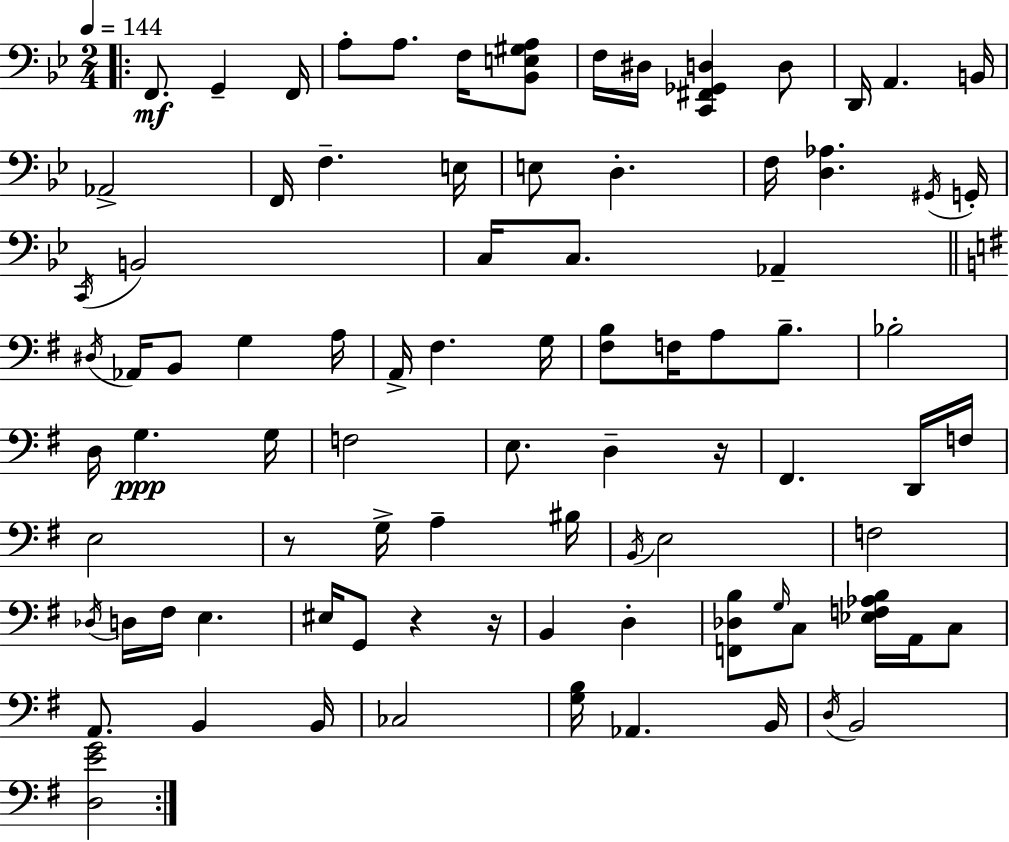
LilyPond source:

{
  \clef bass
  \numericTimeSignature
  \time 2/4
  \key g \minor
  \tempo 4 = 144
  \repeat volta 2 { \bar ".|:" f,8.\mf g,4-- f,16 | a8-. a8. f16 <bes, e gis a>8 | f16 dis16 <c, fis, ges, d>4 d8 | d,16 a,4. b,16 | \break aes,2-> | f,16 f4.-- e16 | e8 d4.-. | f16 <d aes>4. \acciaccatura { gis,16 } g,16-. | \break \acciaccatura { c,16 } b,2 | c16 c8. aes,4-- | \bar "||" \break \key e \minor \acciaccatura { dis16 } aes,16 b,8 g4 a16 | a,16-> fis4. g16 | <fis b>8 f16 a8 b8.-- | bes2-. | \break d16 g4.\ppp g16 | f2 | e8. d4-- r16 | fis,4. d,16 f16 | \break e2 | r8 g16-> a4-- bis16 | \acciaccatura { b,16 } e2 | f2 | \break \acciaccatura { des16 } d16 fis16 e4. | eis16 g,8 r4 r16 | b,4 d4-. | <f, des b>8 \grace { g16 } c8 <ees f aes b>16 a,16 c8 | \break a,8. b,4 b,16 | ces2 | <g b>16 aes,4. b,16 | \acciaccatura { d16 } b,2 | \break <d e' g'>2 | }
}